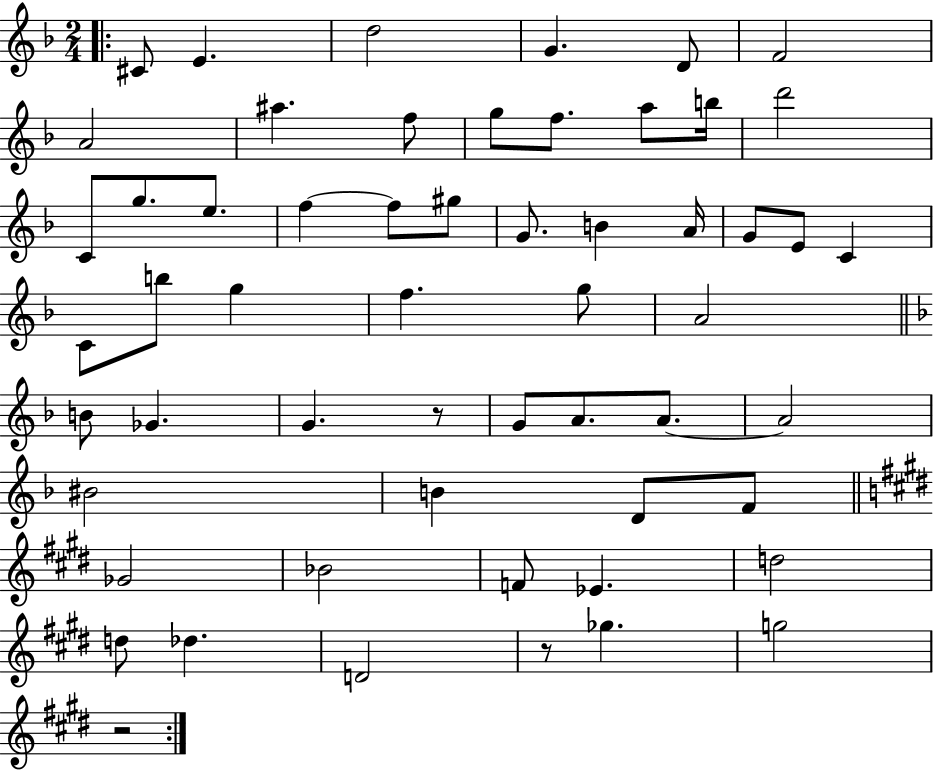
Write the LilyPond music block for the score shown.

{
  \clef treble
  \numericTimeSignature
  \time 2/4
  \key f \major
  \repeat volta 2 { \bar ".|:" cis'8 e'4. | d''2 | g'4. d'8 | f'2 | \break a'2 | ais''4. f''8 | g''8 f''8. a''8 b''16 | d'''2 | \break c'8 g''8. e''8. | f''4~ f''8 gis''8 | g'8. b'4 a'16 | g'8 e'8 c'4 | \break c'8 b''8 g''4 | f''4. g''8 | a'2 | \bar "||" \break \key d \minor b'8 ges'4. | g'4. r8 | g'8 a'8. a'8.~ | a'2 | \break bis'2 | b'4 d'8 f'8 | \bar "||" \break \key e \major ges'2 | bes'2 | f'8 ees'4. | d''2 | \break d''8 des''4. | d'2 | r8 ges''4. | g''2 | \break r2 | }
}